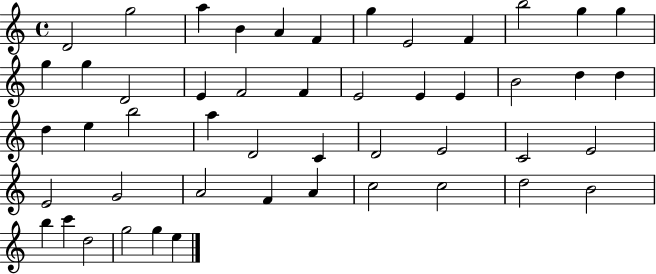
D4/h G5/h A5/q B4/q A4/q F4/q G5/q E4/h F4/q B5/h G5/q G5/q G5/q G5/q D4/h E4/q F4/h F4/q E4/h E4/q E4/q B4/h D5/q D5/q D5/q E5/q B5/h A5/q D4/h C4/q D4/h E4/h C4/h E4/h E4/h G4/h A4/h F4/q A4/q C5/h C5/h D5/h B4/h B5/q C6/q D5/h G5/h G5/q E5/q